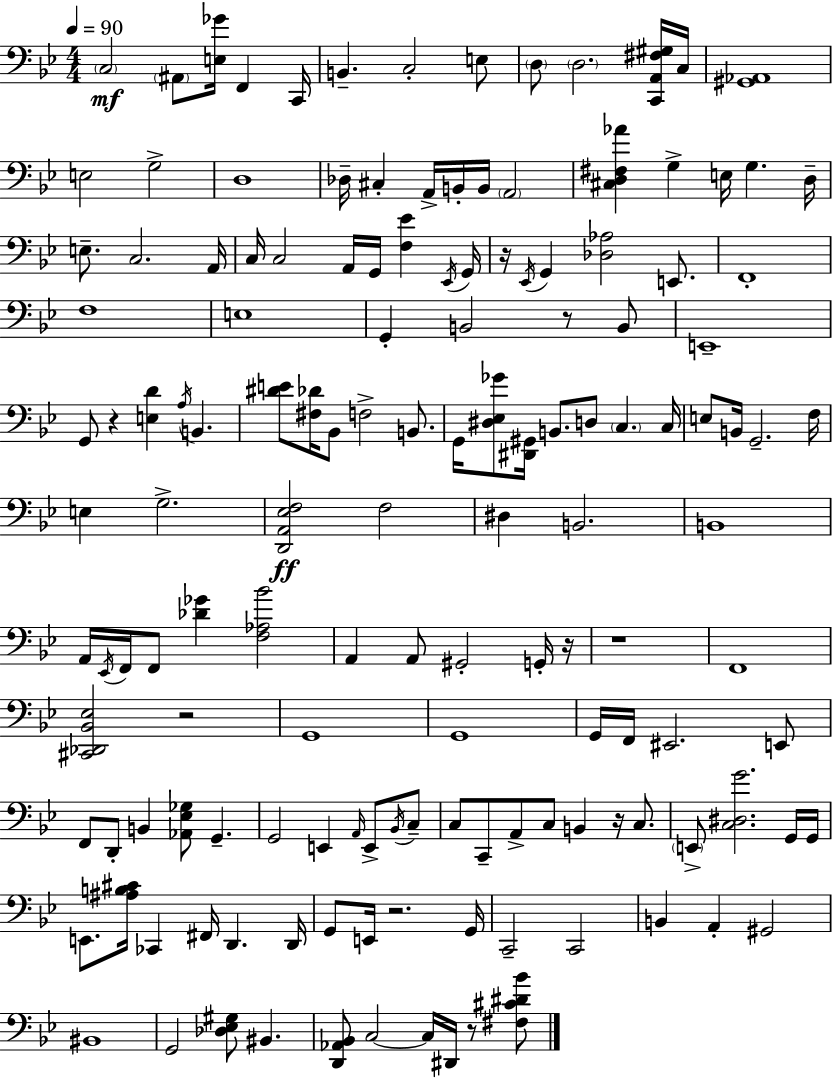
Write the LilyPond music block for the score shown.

{
  \clef bass
  \numericTimeSignature
  \time 4/4
  \key bes \major
  \tempo 4 = 90
  \parenthesize c2\mf \parenthesize ais,8 <e ges'>16 f,4 c,16 | b,4.-- c2-. e8 | \parenthesize d8 \parenthesize d2. <c, a, fis gis>16 c16 | <gis, aes,>1 | \break e2 g2-> | d1 | des16-- cis4-. a,16-> b,16-. b,16 \parenthesize a,2 | <cis d fis aes'>4 g4-> e16 g4. d16-- | \break e8.-- c2. a,16 | c16 c2 a,16 g,16 <f ees'>4 \acciaccatura { ees,16 } g,16 | r16 \acciaccatura { ees,16 } g,4 <des aes>2 e,8. | f,1-. | \break f1 | e1 | g,4-. b,2 r8 b,8 | e,1-- | \break g,8 r4 <e d'>4 \acciaccatura { a16 } b,4. | <dis' e'>8 <fis des'>16 bes,8 f2-> b,8. | g,16 <dis ees ges'>8 <dis, gis,>16 b,8. d8 \parenthesize c4. c16 | e8 b,16 g,2.-- f16 | \break e4 g2.-> | <d, a, ees f>2\ff f2 | dis4 b,2. | b,1 | \break a,16 \acciaccatura { ees,16 } f,16 f,8 <des' ges'>4 <f aes bes'>2 | a,4 a,8 gis,2-. g,16-. r16 | r1 | f,1 | \break <cis, des, bes, ees>2 r2 | g,1 | g,1 | g,16 f,16 eis,2. e,8 | \break f,8 d,8-. b,4 <aes, ees ges>8 g,4.-- | g,2 e,4 \grace { a,16 } e,8-> \acciaccatura { bes,16 } c8-- | c8 c,8-- a,8-> c8 b,4 r16 c8. | \parenthesize e,8-> <c dis g'>2. g,16 g,16 | \break e,8. <ais b cis'>16 ces,4 fis,16 d,4. d,16 | g,8 e,16 r2. g,16 | c,2-- c,2 | b,4 a,4-. gis,2 | \break bis,1 | g,2 <des ees gis>8 bis,4. | <d, aes, bes,>8 c2~ c16 dis,16 r8 <fis cis' dis' bes'>8 | \bar "|."
}